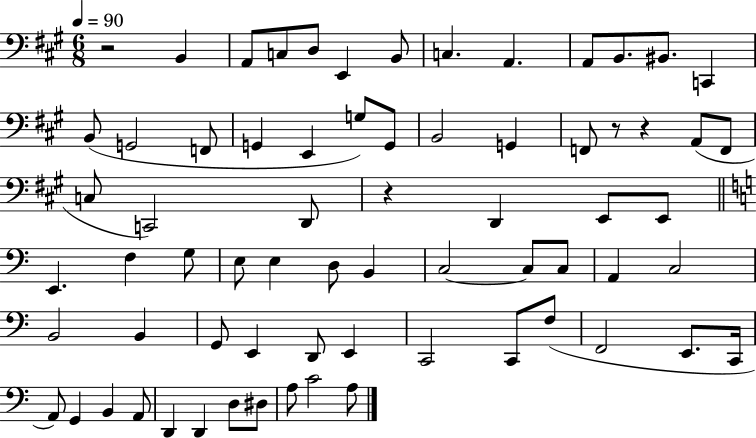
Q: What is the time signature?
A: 6/8